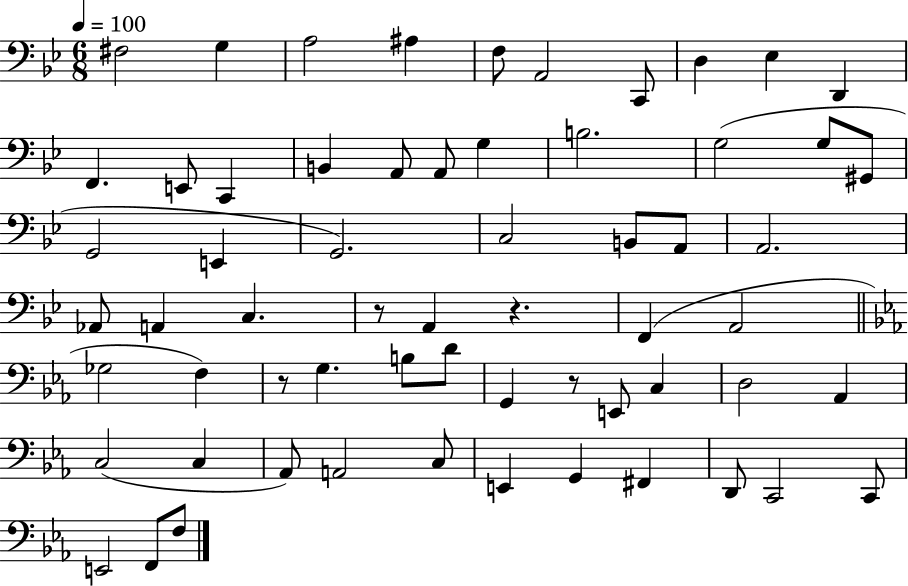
F#3/h G3/q A3/h A#3/q F3/e A2/h C2/e D3/q Eb3/q D2/q F2/q. E2/e C2/q B2/q A2/e A2/e G3/q B3/h. G3/h G3/e G#2/e G2/h E2/q G2/h. C3/h B2/e A2/e A2/h. Ab2/e A2/q C3/q. R/e A2/q R/q. F2/q A2/h Gb3/h F3/q R/e G3/q. B3/e D4/e G2/q R/e E2/e C3/q D3/h Ab2/q C3/h C3/q Ab2/e A2/h C3/e E2/q G2/q F#2/q D2/e C2/h C2/e E2/h F2/e F3/e